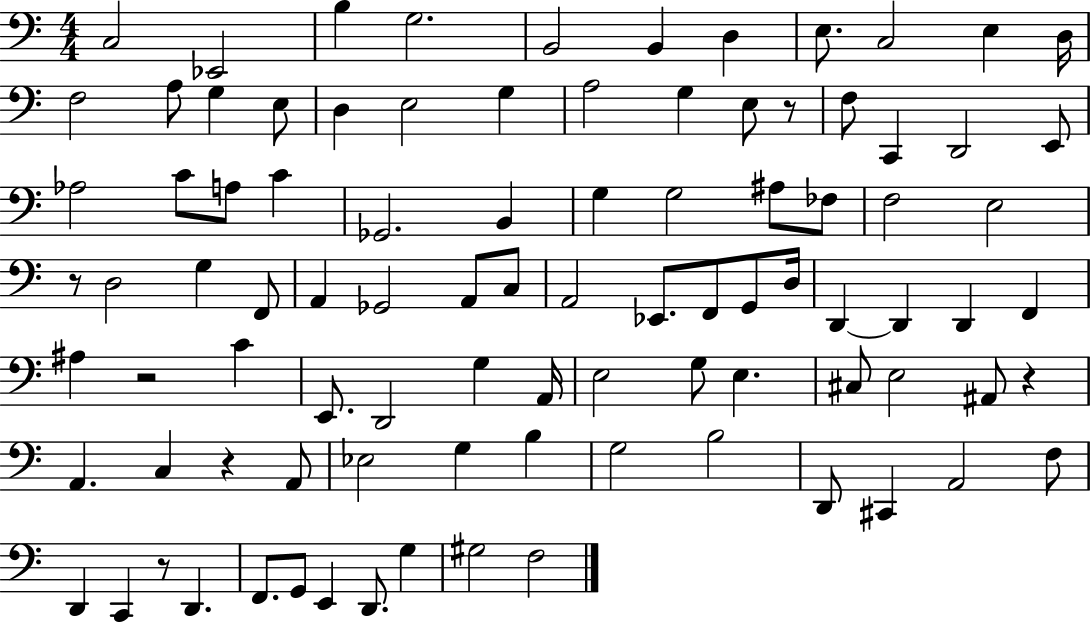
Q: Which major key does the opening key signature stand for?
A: C major